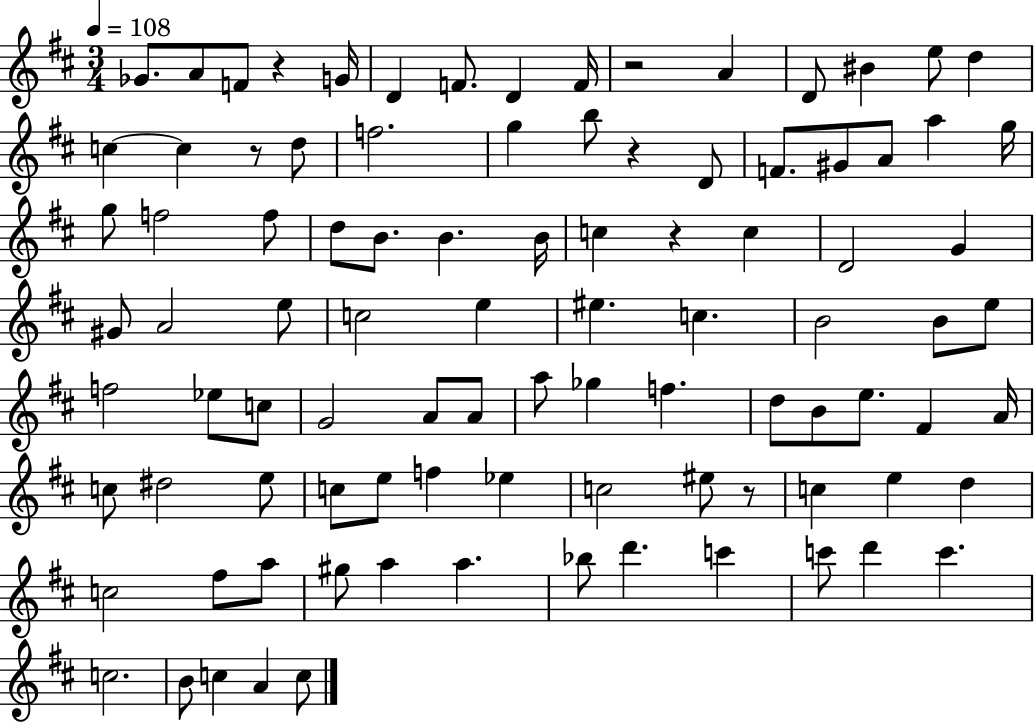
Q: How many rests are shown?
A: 6